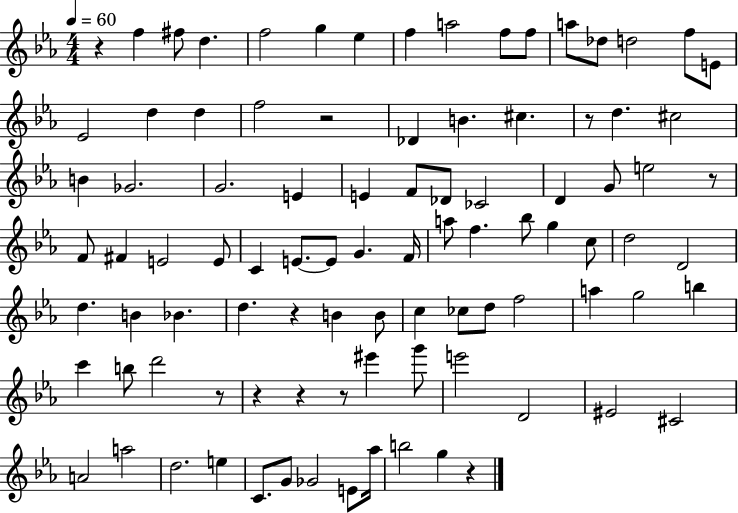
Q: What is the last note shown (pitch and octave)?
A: G5